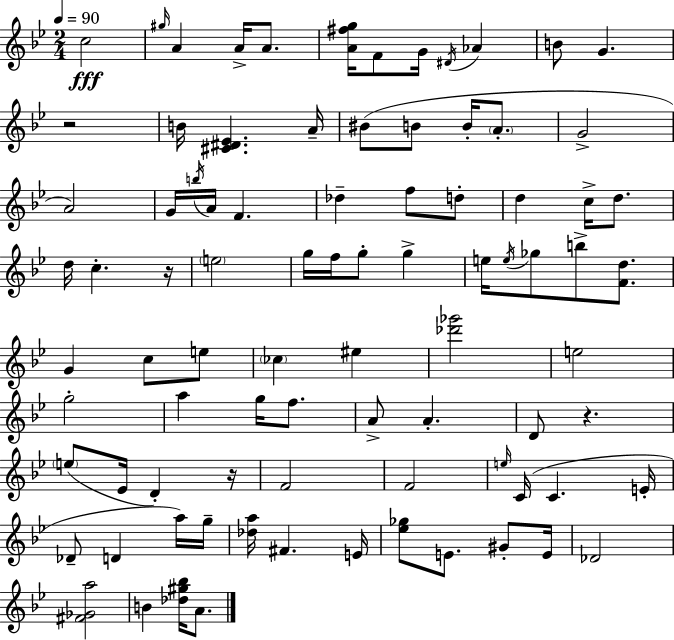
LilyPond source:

{
  \clef treble
  \numericTimeSignature
  \time 2/4
  \key g \minor
  \tempo 4 = 90
  c''2\fff | \grace { gis''16 } a'4 a'16-> a'8. | <a' fis'' g''>16 f'8 g'16 \acciaccatura { dis'16 } aes'4 | b'8 g'4. | \break r2 | b'16 <cis' dis' ees'>4. a'16-- | bis'8( b'8 b'16-. \parenthesize a'8.-. | g'2-> | \break a'2) | g'16 \acciaccatura { b''16 } a'16 f'4. | des''4-- f''8 d''8-. | d''4 c''16-> d''8. | \break d''16 c''4.-. r16 | \parenthesize e''2 | g''16 f''16 g''8-. g''4-> | e''16 \acciaccatura { e''16 } ges''8 b''8-> <f' d''>8. | \break g'4 c''8 e''8 | \parenthesize ces''4 eis''4 | <des''' ges'''>2 | e''2 | \break g''2-. | a''4 g''16 f''8. | a'8-> a'4.-. | d'8 r4. | \break \parenthesize e''8( ees'16 d'4-.) r16 | f'2 | f'2 | \grace { e''16 } c'16( c'4. e'16-. | \break des'8-- d'4 a''16) g''16-- | <des'' a''>16 fis'4. e'16 | <ees'' ges''>8 e'8. gis'8-. e'16 | des'2 | \break <fis' ges' a''>2 | b'4 <des'' gis'' bes''>16 a'8. | \bar "|."
}